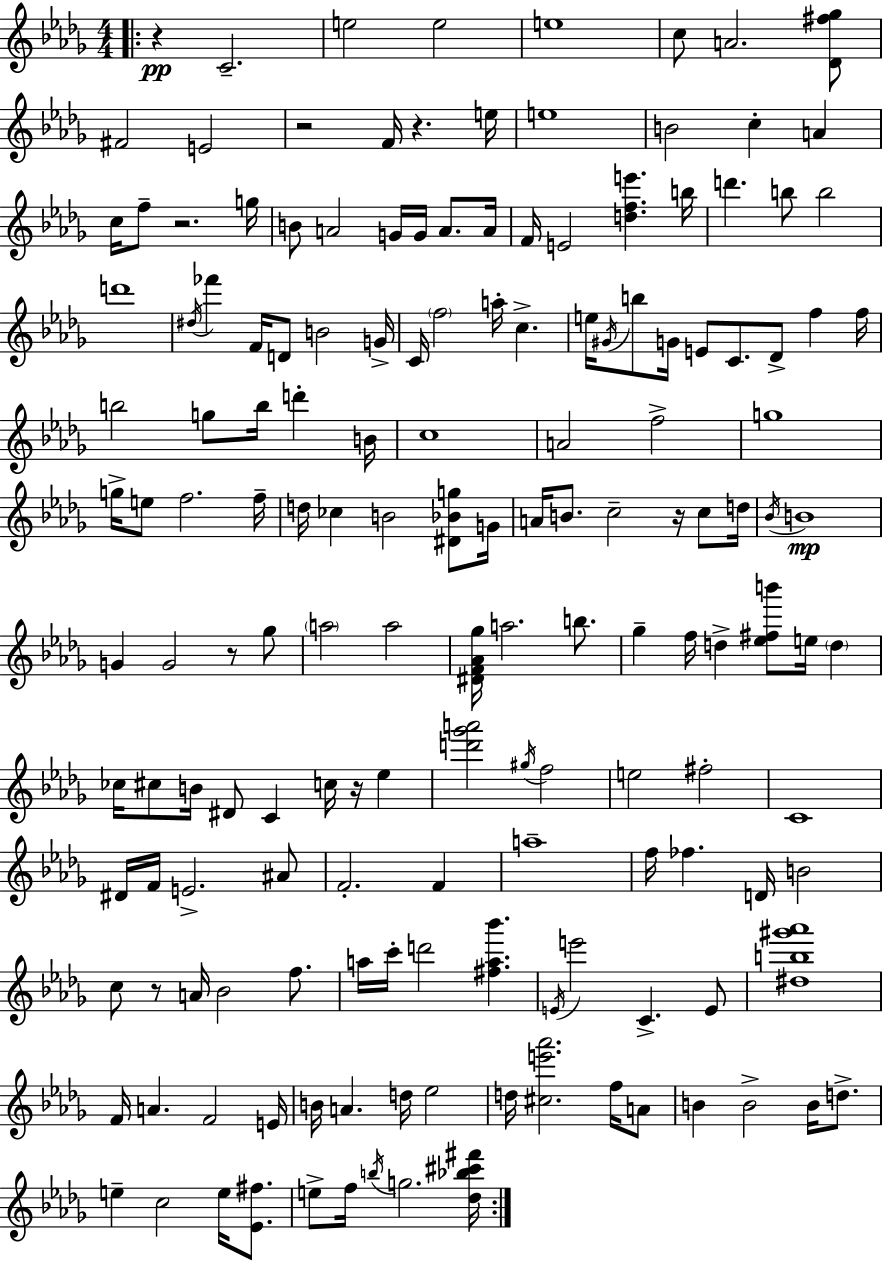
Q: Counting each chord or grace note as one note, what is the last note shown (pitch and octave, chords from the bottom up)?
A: [Db5,Bb5,C#6,F#6]